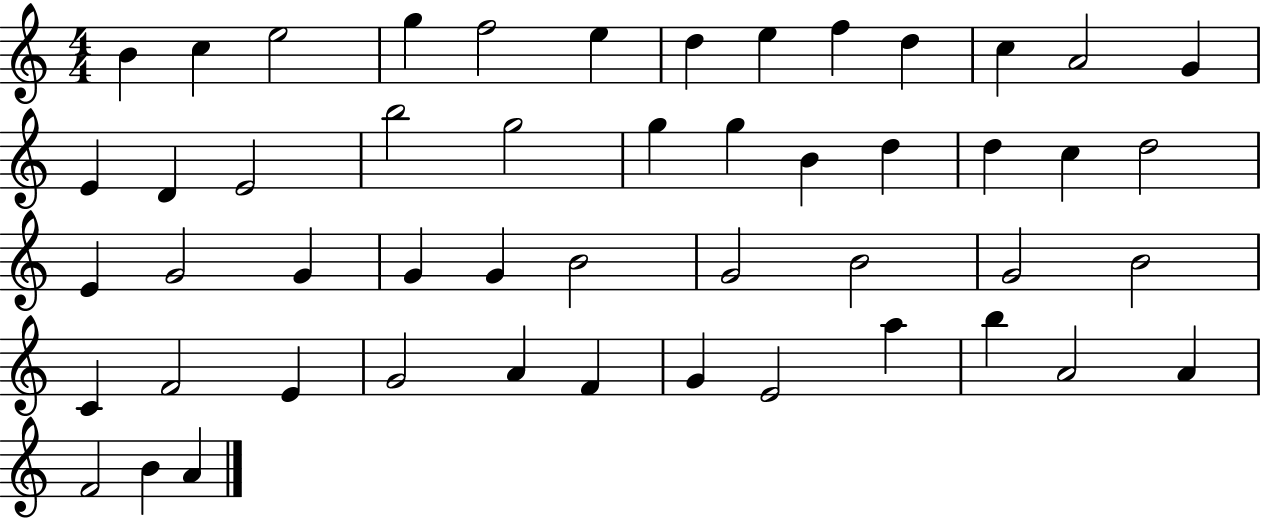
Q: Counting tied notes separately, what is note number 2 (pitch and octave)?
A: C5